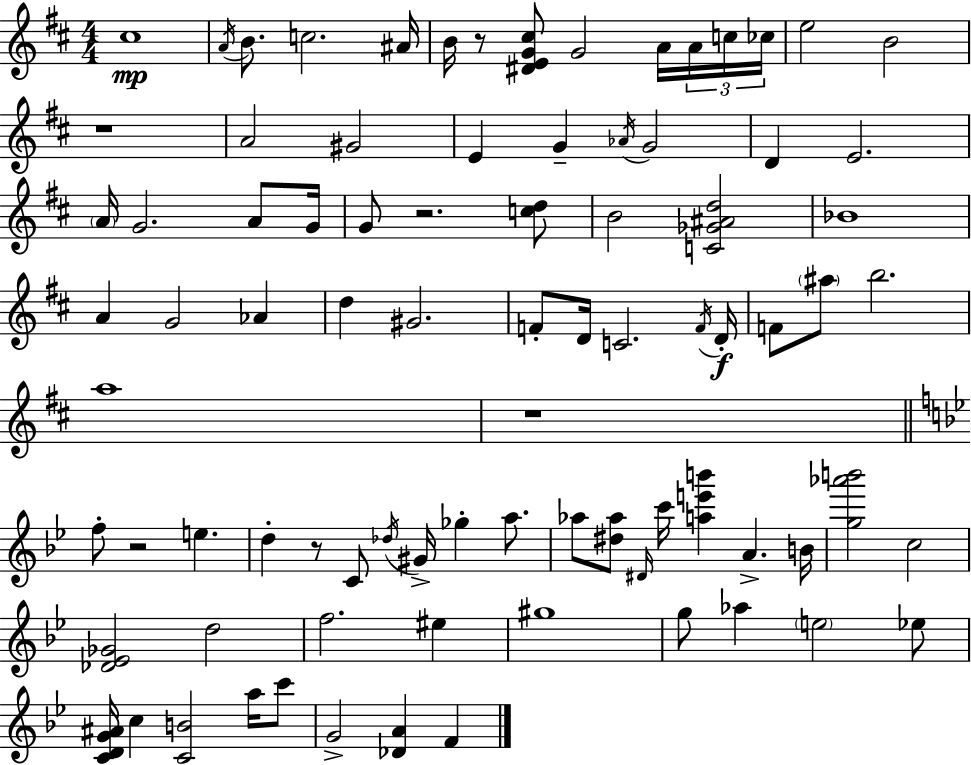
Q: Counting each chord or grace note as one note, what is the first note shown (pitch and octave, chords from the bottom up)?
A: C#5